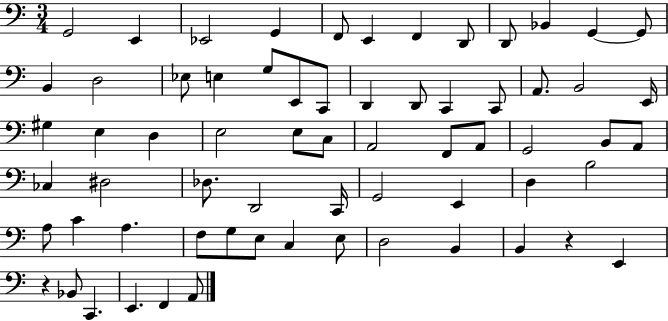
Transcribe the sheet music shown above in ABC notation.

X:1
T:
M:3/4
L:1/8
K:C clef=bass
G,,4 E,,2 | _E,,4 G,,2 | F,, E,,2 F,,2 D,, | D,, _B,,2 G,,2- G,, |
B,,2 D,4 | _E, =E,2 G, =E,, C,, | D,,2 D,, C,,2 C,, | A,,3/2 B,,4 E,,/2 |
^G,2 E,2 D,2 | E,4 E, C, | A,,4 F,, A,, | G,,4 B,, A,, |
_C,2 ^D,4 | _D,3/2 =D,,4 C,,/2 | G,,4 E,,2 | D,2 B,4 |
A, C2 A,3 | F, G, E, C,2 E, | D,4 B,,2 | B,,2 z2 E,,2 |
z2 _B,, C,,3 | E,,3 F,,2 A,, |]